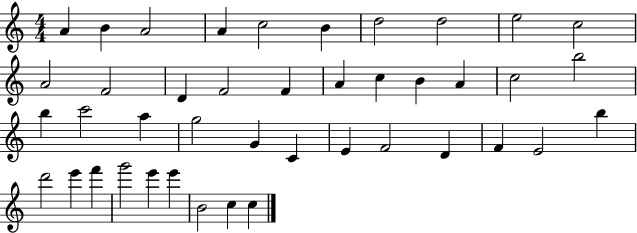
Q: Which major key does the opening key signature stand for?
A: C major